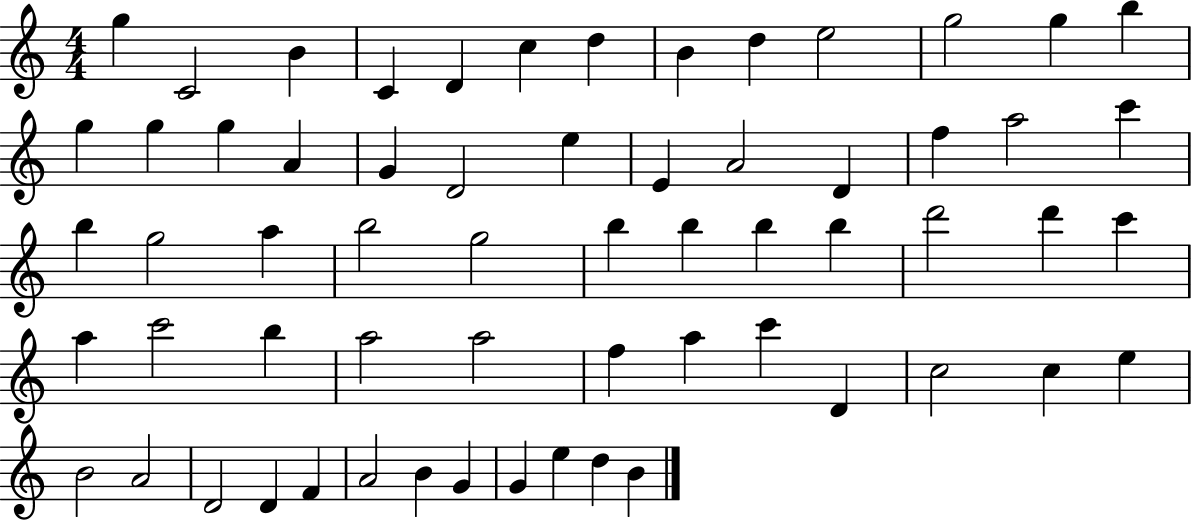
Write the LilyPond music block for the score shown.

{
  \clef treble
  \numericTimeSignature
  \time 4/4
  \key c \major
  g''4 c'2 b'4 | c'4 d'4 c''4 d''4 | b'4 d''4 e''2 | g''2 g''4 b''4 | \break g''4 g''4 g''4 a'4 | g'4 d'2 e''4 | e'4 a'2 d'4 | f''4 a''2 c'''4 | \break b''4 g''2 a''4 | b''2 g''2 | b''4 b''4 b''4 b''4 | d'''2 d'''4 c'''4 | \break a''4 c'''2 b''4 | a''2 a''2 | f''4 a''4 c'''4 d'4 | c''2 c''4 e''4 | \break b'2 a'2 | d'2 d'4 f'4 | a'2 b'4 g'4 | g'4 e''4 d''4 b'4 | \break \bar "|."
}